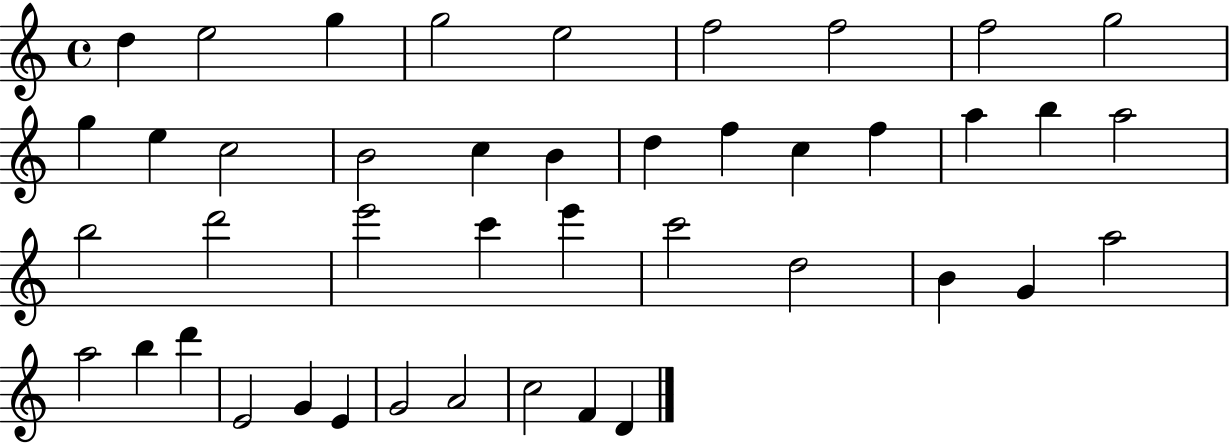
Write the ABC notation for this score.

X:1
T:
M:C
L:1/8
K:C
d2 e4 g2 | g4 e4 | f4 f4 | f4 g4 |
g2 e2 c4 | B4 c2 B2 | d2 f2 c2 f2 | a2 b2 a4 |
b4 d'4 | e'4 c'2 e'2 | c'4 d4 | B2 G2 a4 |
a4 b2 d'2 | E4 G2 E2 | G4 A4 | c4 F2 D2 |]